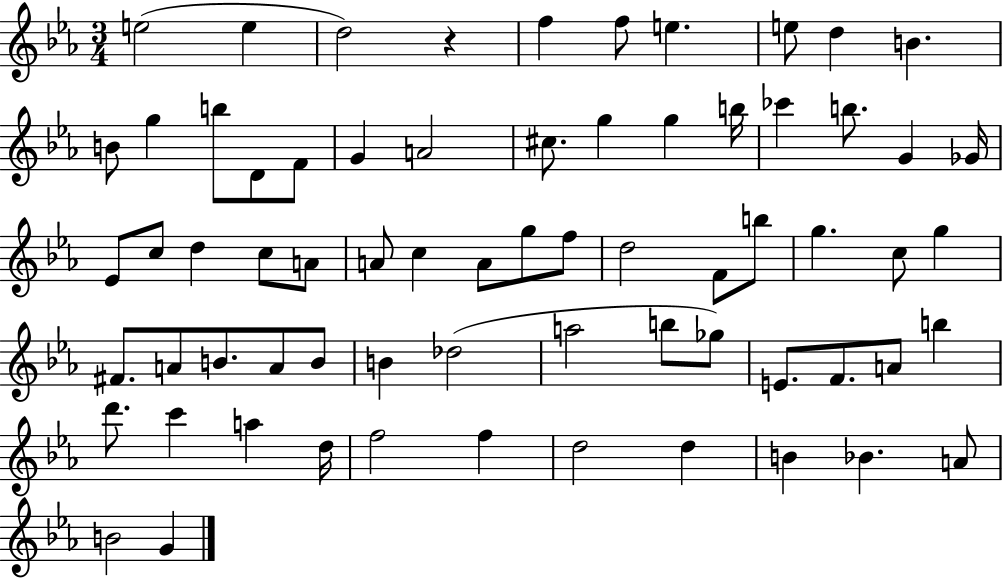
{
  \clef treble
  \numericTimeSignature
  \time 3/4
  \key ees \major
  e''2( e''4 | d''2) r4 | f''4 f''8 e''4. | e''8 d''4 b'4. | \break b'8 g''4 b''8 d'8 f'8 | g'4 a'2 | cis''8. g''4 g''4 b''16 | ces'''4 b''8. g'4 ges'16 | \break ees'8 c''8 d''4 c''8 a'8 | a'8 c''4 a'8 g''8 f''8 | d''2 f'8 b''8 | g''4. c''8 g''4 | \break fis'8. a'8 b'8. a'8 b'8 | b'4 des''2( | a''2 b''8 ges''8) | e'8. f'8. a'8 b''4 | \break d'''8. c'''4 a''4 d''16 | f''2 f''4 | d''2 d''4 | b'4 bes'4. a'8 | \break b'2 g'4 | \bar "|."
}